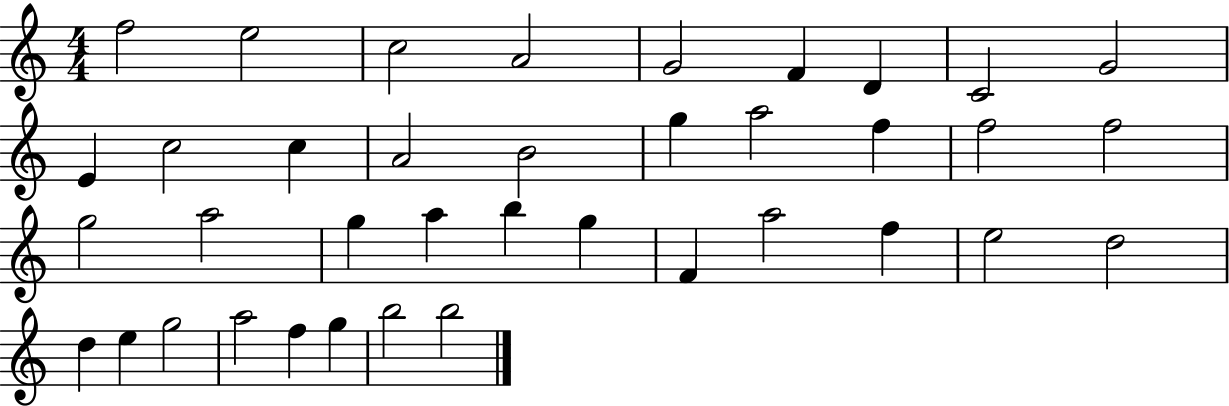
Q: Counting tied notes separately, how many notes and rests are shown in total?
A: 38